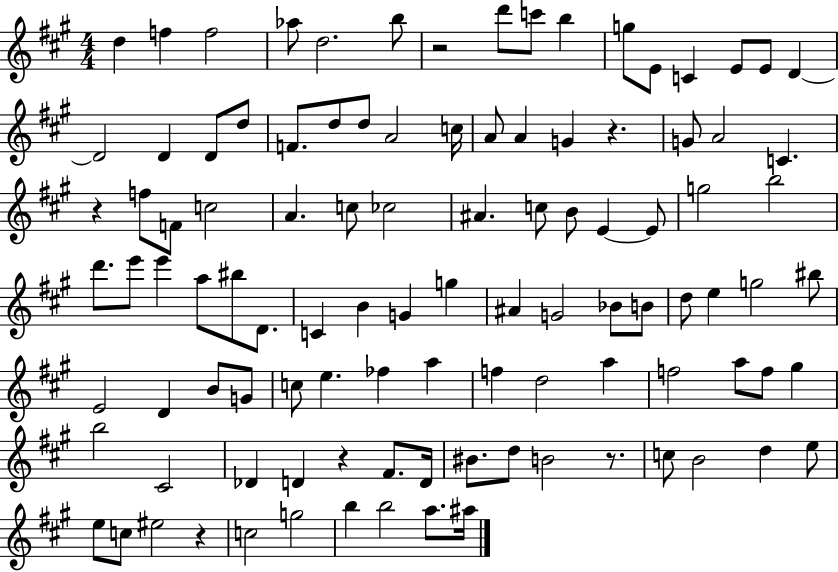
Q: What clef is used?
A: treble